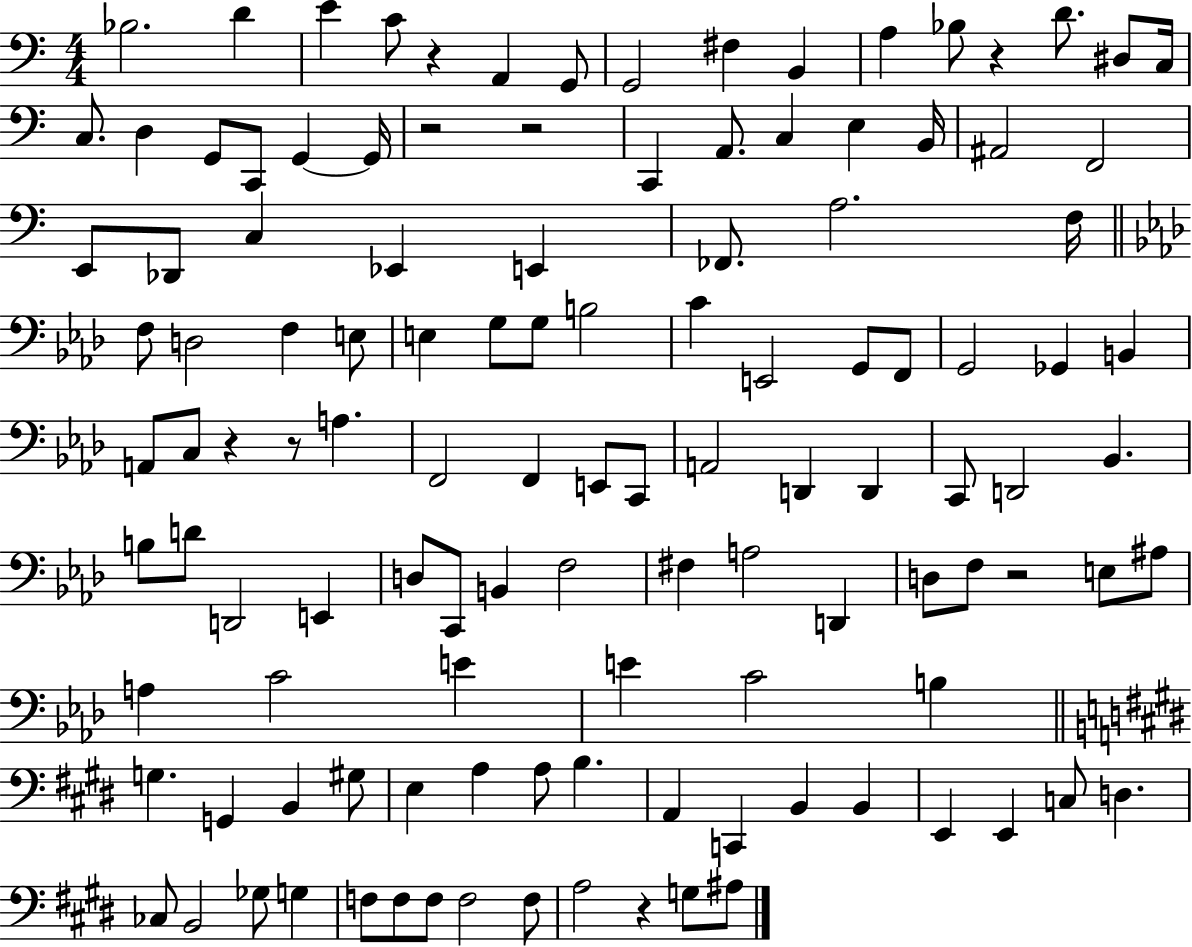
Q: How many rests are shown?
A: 8